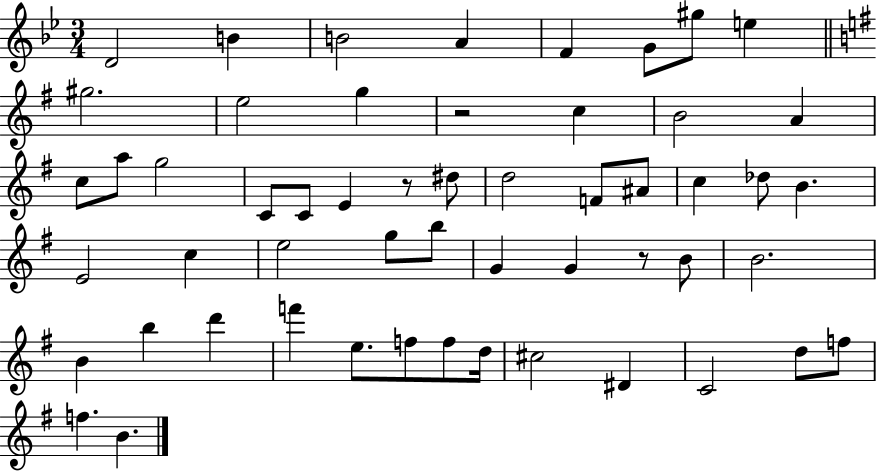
{
  \clef treble
  \numericTimeSignature
  \time 3/4
  \key bes \major
  d'2 b'4 | b'2 a'4 | f'4 g'8 gis''8 e''4 | \bar "||" \break \key e \minor gis''2. | e''2 g''4 | r2 c''4 | b'2 a'4 | \break c''8 a''8 g''2 | c'8 c'8 e'4 r8 dis''8 | d''2 f'8 ais'8 | c''4 des''8 b'4. | \break e'2 c''4 | e''2 g''8 b''8 | g'4 g'4 r8 b'8 | b'2. | \break b'4 b''4 d'''4 | f'''4 e''8. f''8 f''8 d''16 | cis''2 dis'4 | c'2 d''8 f''8 | \break f''4. b'4. | \bar "|."
}